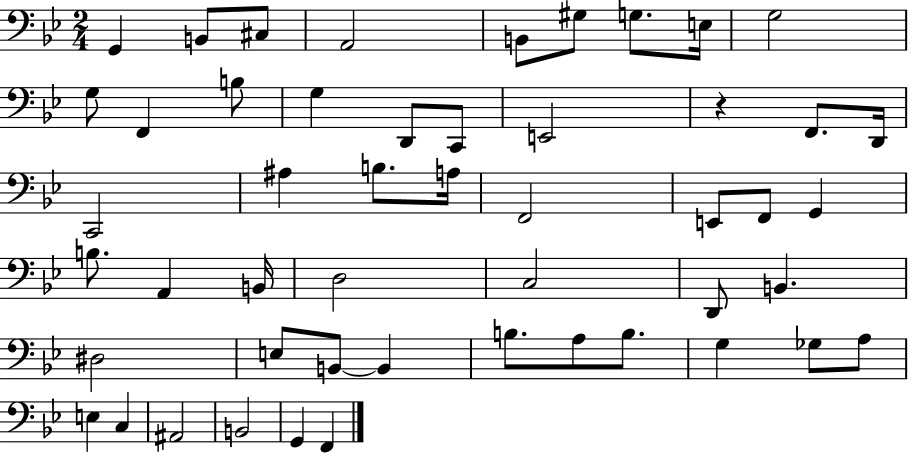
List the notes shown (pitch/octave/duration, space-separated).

G2/q B2/e C#3/e A2/h B2/e G#3/e G3/e. E3/s G3/h G3/e F2/q B3/e G3/q D2/e C2/e E2/h R/q F2/e. D2/s C2/h A#3/q B3/e. A3/s F2/h E2/e F2/e G2/q B3/e. A2/q B2/s D3/h C3/h D2/e B2/q. D#3/h E3/e B2/e B2/q B3/e. A3/e B3/e. G3/q Gb3/e A3/e E3/q C3/q A#2/h B2/h G2/q F2/q